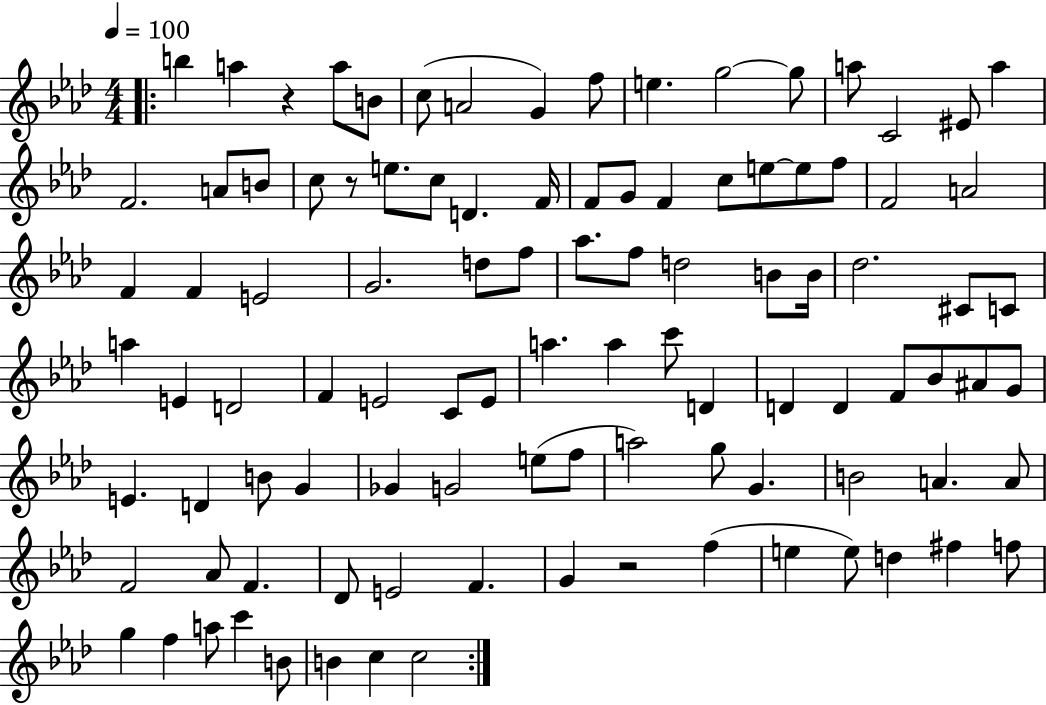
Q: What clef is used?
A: treble